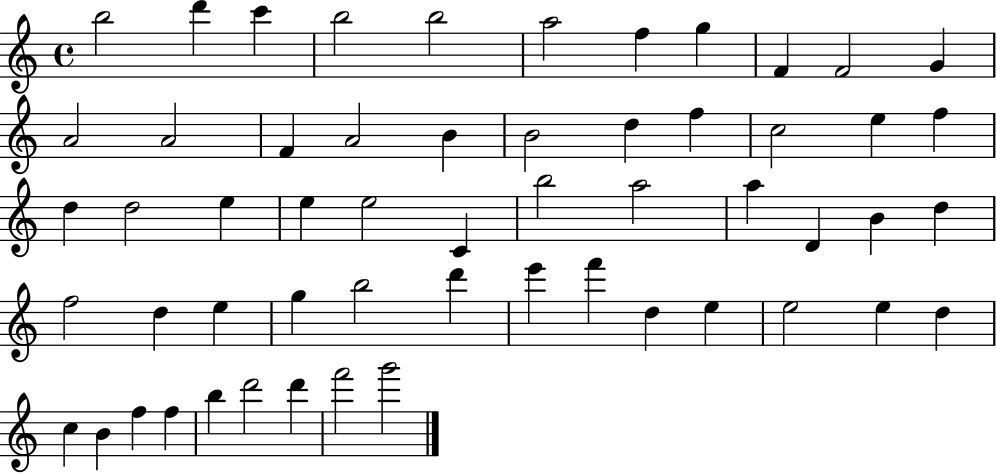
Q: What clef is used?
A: treble